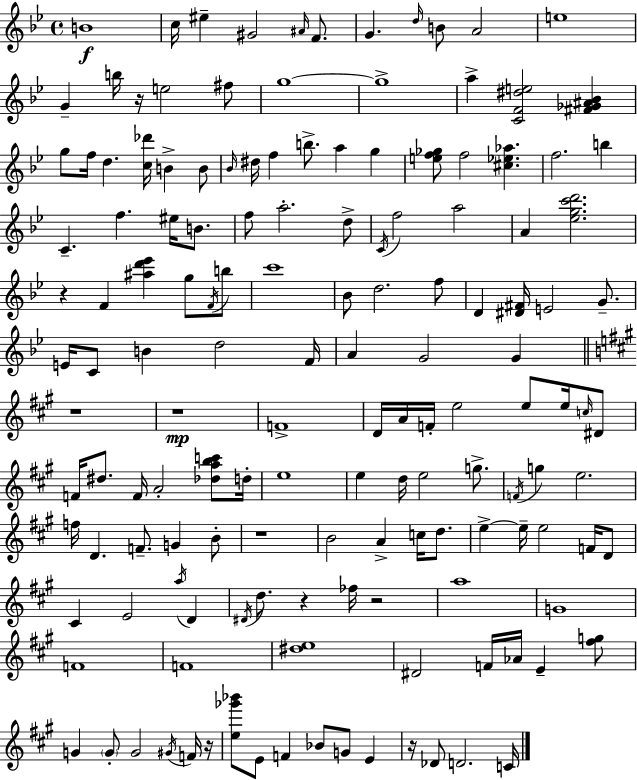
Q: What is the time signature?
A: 4/4